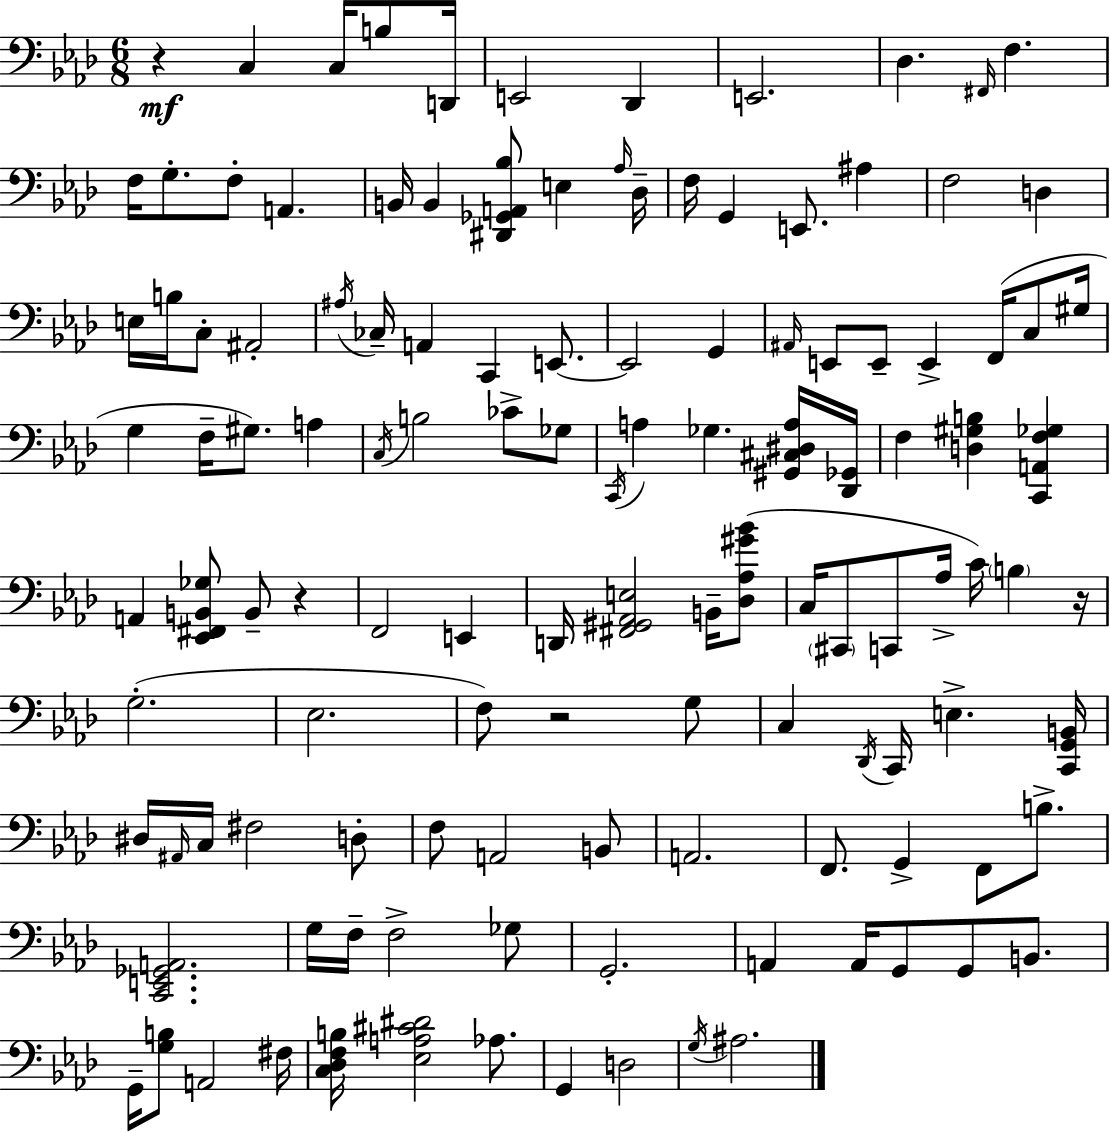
{
  \clef bass
  \numericTimeSignature
  \time 6/8
  \key f \minor
  r4\mf c4 c16 b8 d,16 | e,2 des,4 | e,2. | des4. \grace { fis,16 } f4. | \break f16 g8.-. f8-. a,4. | b,16 b,4 <dis, ges, a, bes>8 e4 \grace { aes16 } des16-- | f16 g,4 e,8. ais4 | f2 d4 | \break e16 b16 c8-. ais,2-. | \acciaccatura { ais16 } ces16-- a,4 c,4 e,8.~ | e,2 g,4 | \grace { ais,16 } e,8 e,8-- e,4-> f,16( c8 gis16 | \break g4 f16-- gis8.) a4 | \acciaccatura { c16 } b2 ces'8-> ges8 | \acciaccatura { c,16 } a4 ges4. <gis, cis dis a>16 <des, ges,>16 | f4 <d gis b>4 <c, a, f ges>4 | \break a,4 <ees, fis, b, ges>8 b,8-- r4 | f,2 e,4 | d,16 <fis, gis, aes, e>2 b,16-- <des aes gis' bes'>8( | c16 \parenthesize cis,8 c,8 aes16-> c'16) \parenthesize b4 r16 | \break g2.-.( | ees2. | f8) r2 g8 | c4 \acciaccatura { des,16 } c,16 e4.-> <c, g, b,>16 | \break dis16 \grace { ais,16 } c16 fis2 d8-. | f8 a,2 b,8 | a,2. | f,8. g,4-> f,8 b8.-> | \break <c, e, ges, a,>2. | g16 f16-- f2-> ges8 | g,2.-. | a,4 a,16 g,8 g,8 b,8. | \break g,16-- <g b>8 a,2 fis16 | <c des f b>16 <ees a cis' dis'>2 aes8. | g,4 d2 | \acciaccatura { g16 } ais2. | \break \bar "|."
}